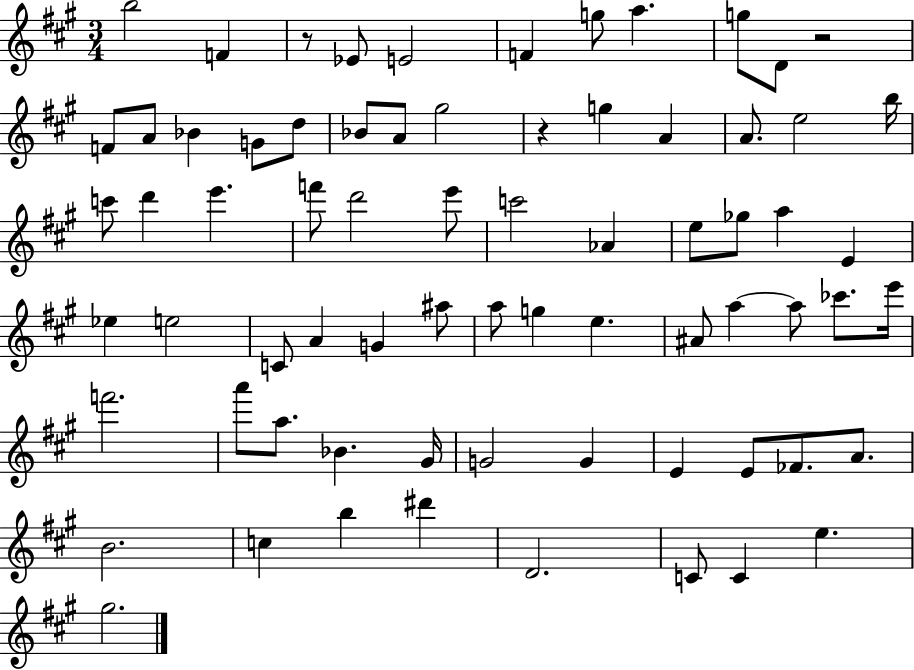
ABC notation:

X:1
T:
M:3/4
L:1/8
K:A
b4 =F2 | z _E =E4 | =F2 =g a3 | =g D z4 |
=F A _B2 =G d | _B A g4 | z2 =g2 A2 | A3/2 e4 b/2 |
=c' d'2 e'3 | =f' d'4 e' | =c'4 _A2 | e _g a2 E2 |
_e2 =e4 | =C A2 =G2 ^a | a =g2 e3 | ^A =a2- =a _c'3/2 e'/2 |
=f'6 | a' a3/2 _B3 G/2 | =G4 =G2 | E2 E _F3/2 A3/2 |
B6 | =c2 b2 ^d'2 | D6 | =C =C2 e3 |
g6 |]